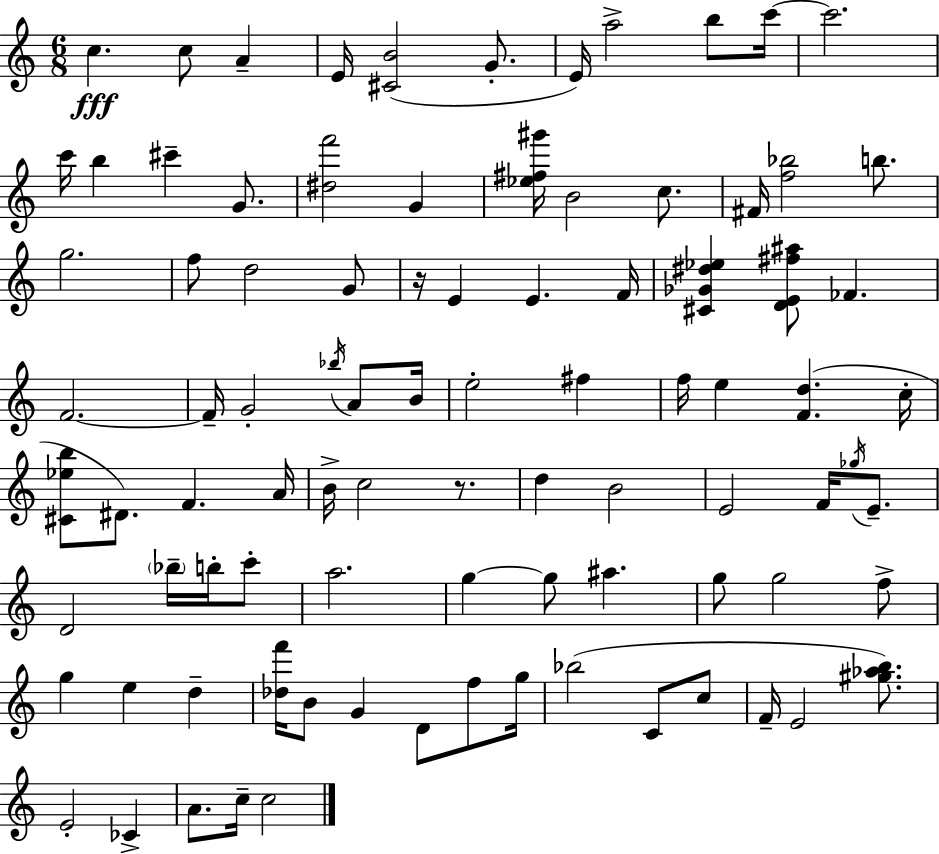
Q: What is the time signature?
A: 6/8